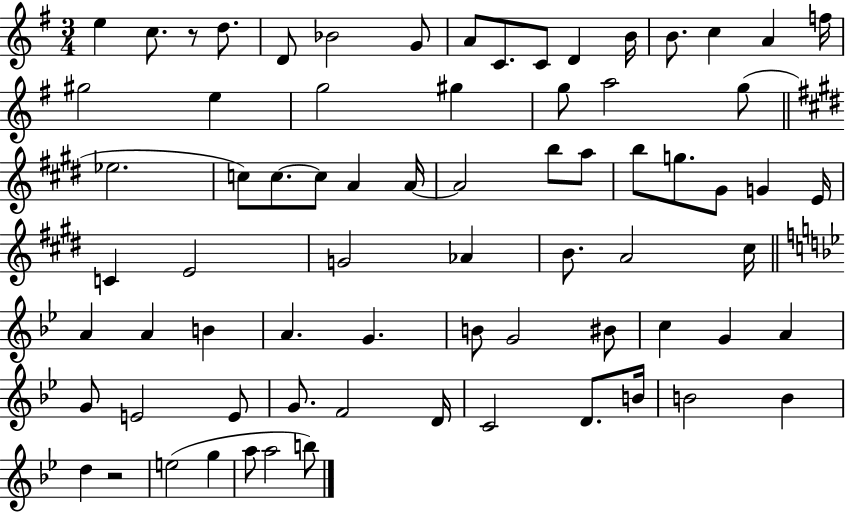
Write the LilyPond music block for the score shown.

{
  \clef treble
  \numericTimeSignature
  \time 3/4
  \key g \major
  e''4 c''8. r8 d''8. | d'8 bes'2 g'8 | a'8 c'8. c'8 d'4 b'16 | b'8. c''4 a'4 f''16 | \break gis''2 e''4 | g''2 gis''4 | g''8 a''2 g''8( | \bar "||" \break \key e \major ees''2. | c''8) c''8.~ c''8 a'4 a'16~ | a'2 b''8 a''8 | b''8 g''8. gis'8 g'4 e'16 | \break c'4 e'2 | g'2 aes'4 | b'8. a'2 cis''16 | \bar "||" \break \key bes \major a'4 a'4 b'4 | a'4. g'4. | b'8 g'2 bis'8 | c''4 g'4 a'4 | \break g'8 e'2 e'8 | g'8. f'2 d'16 | c'2 d'8. b'16 | b'2 b'4 | \break d''4 r2 | e''2( g''4 | a''8 a''2 b''8) | \bar "|."
}